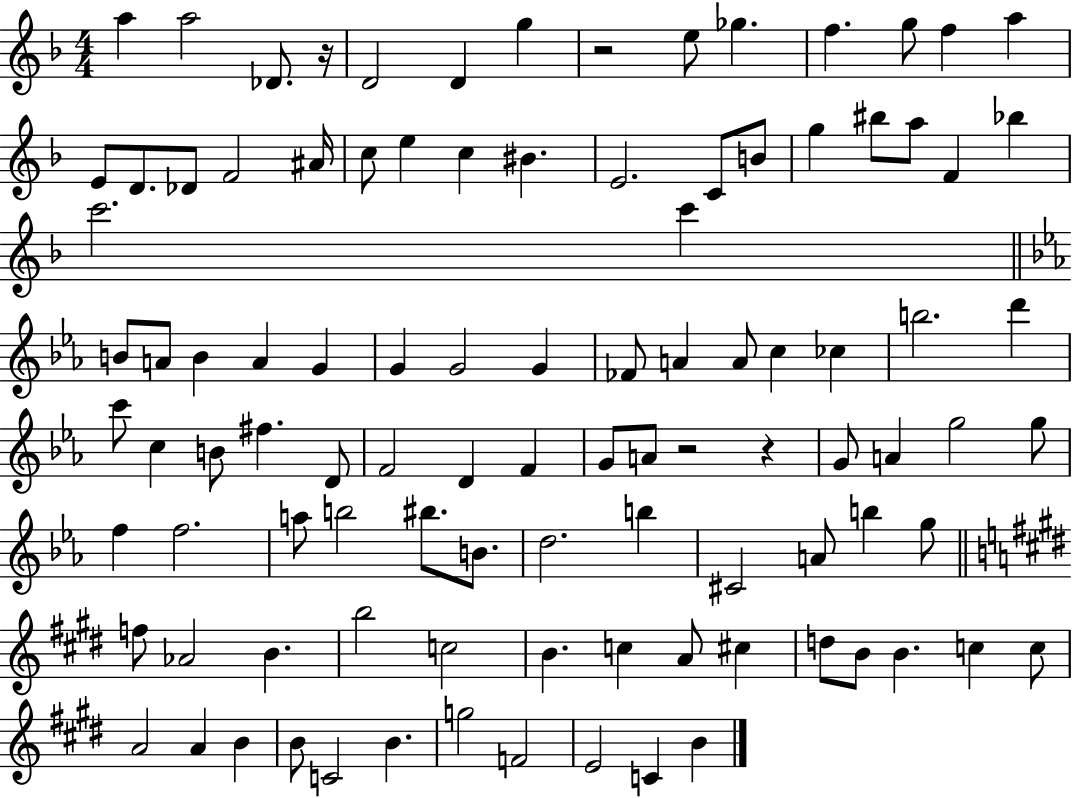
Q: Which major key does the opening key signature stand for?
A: F major